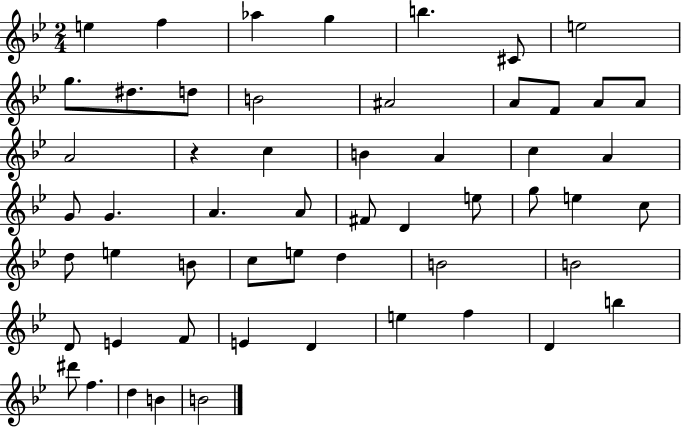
{
  \clef treble
  \numericTimeSignature
  \time 2/4
  \key bes \major
  e''4 f''4 | aes''4 g''4 | b''4. cis'8 | e''2 | \break g''8. dis''8. d''8 | b'2 | ais'2 | a'8 f'8 a'8 a'8 | \break a'2 | r4 c''4 | b'4 a'4 | c''4 a'4 | \break g'8 g'4. | a'4. a'8 | fis'8 d'4 e''8 | g''8 e''4 c''8 | \break d''8 e''4 b'8 | c''8 e''8 d''4 | b'2 | b'2 | \break d'8 e'4 f'8 | e'4 d'4 | e''4 f''4 | d'4 b''4 | \break dis'''8 f''4. | d''4 b'4 | b'2 | \bar "|."
}